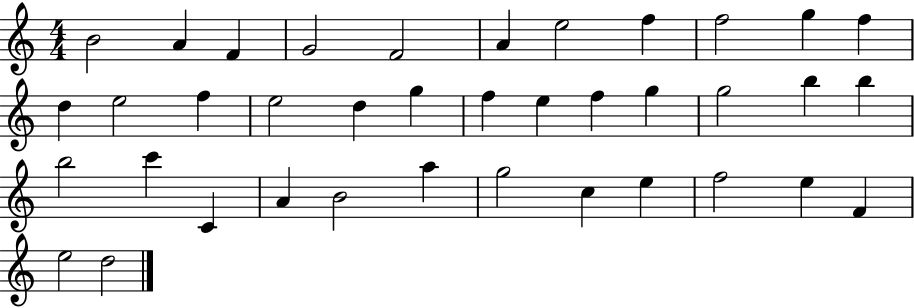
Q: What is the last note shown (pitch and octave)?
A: D5